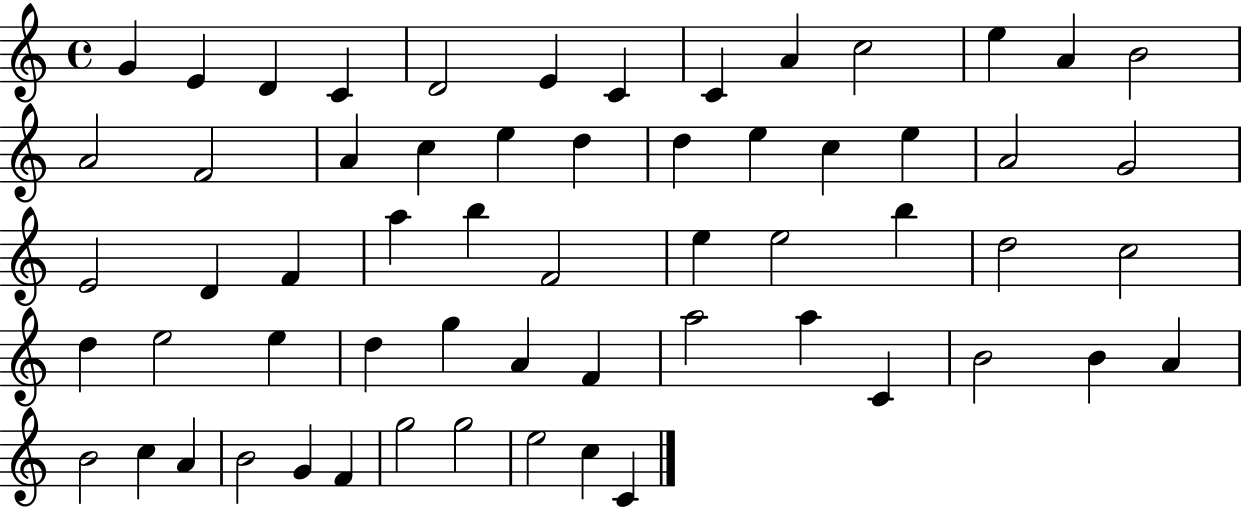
G4/q E4/q D4/q C4/q D4/h E4/q C4/q C4/q A4/q C5/h E5/q A4/q B4/h A4/h F4/h A4/q C5/q E5/q D5/q D5/q E5/q C5/q E5/q A4/h G4/h E4/h D4/q F4/q A5/q B5/q F4/h E5/q E5/h B5/q D5/h C5/h D5/q E5/h E5/q D5/q G5/q A4/q F4/q A5/h A5/q C4/q B4/h B4/q A4/q B4/h C5/q A4/q B4/h G4/q F4/q G5/h G5/h E5/h C5/q C4/q